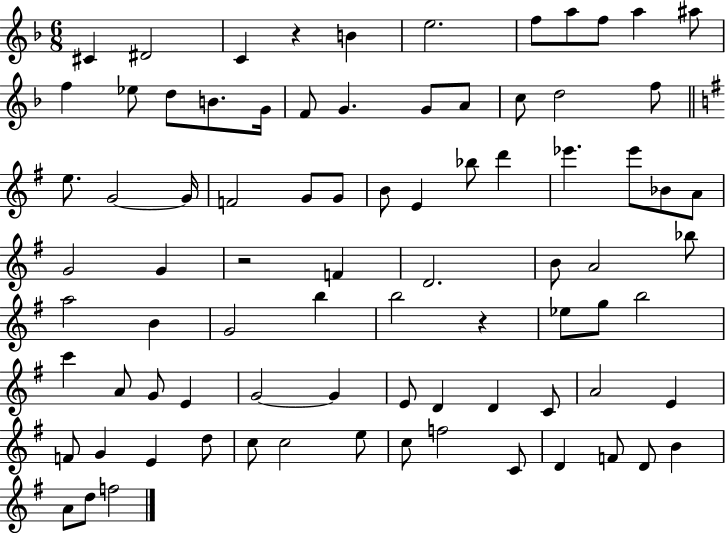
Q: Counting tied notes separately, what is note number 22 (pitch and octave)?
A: F5